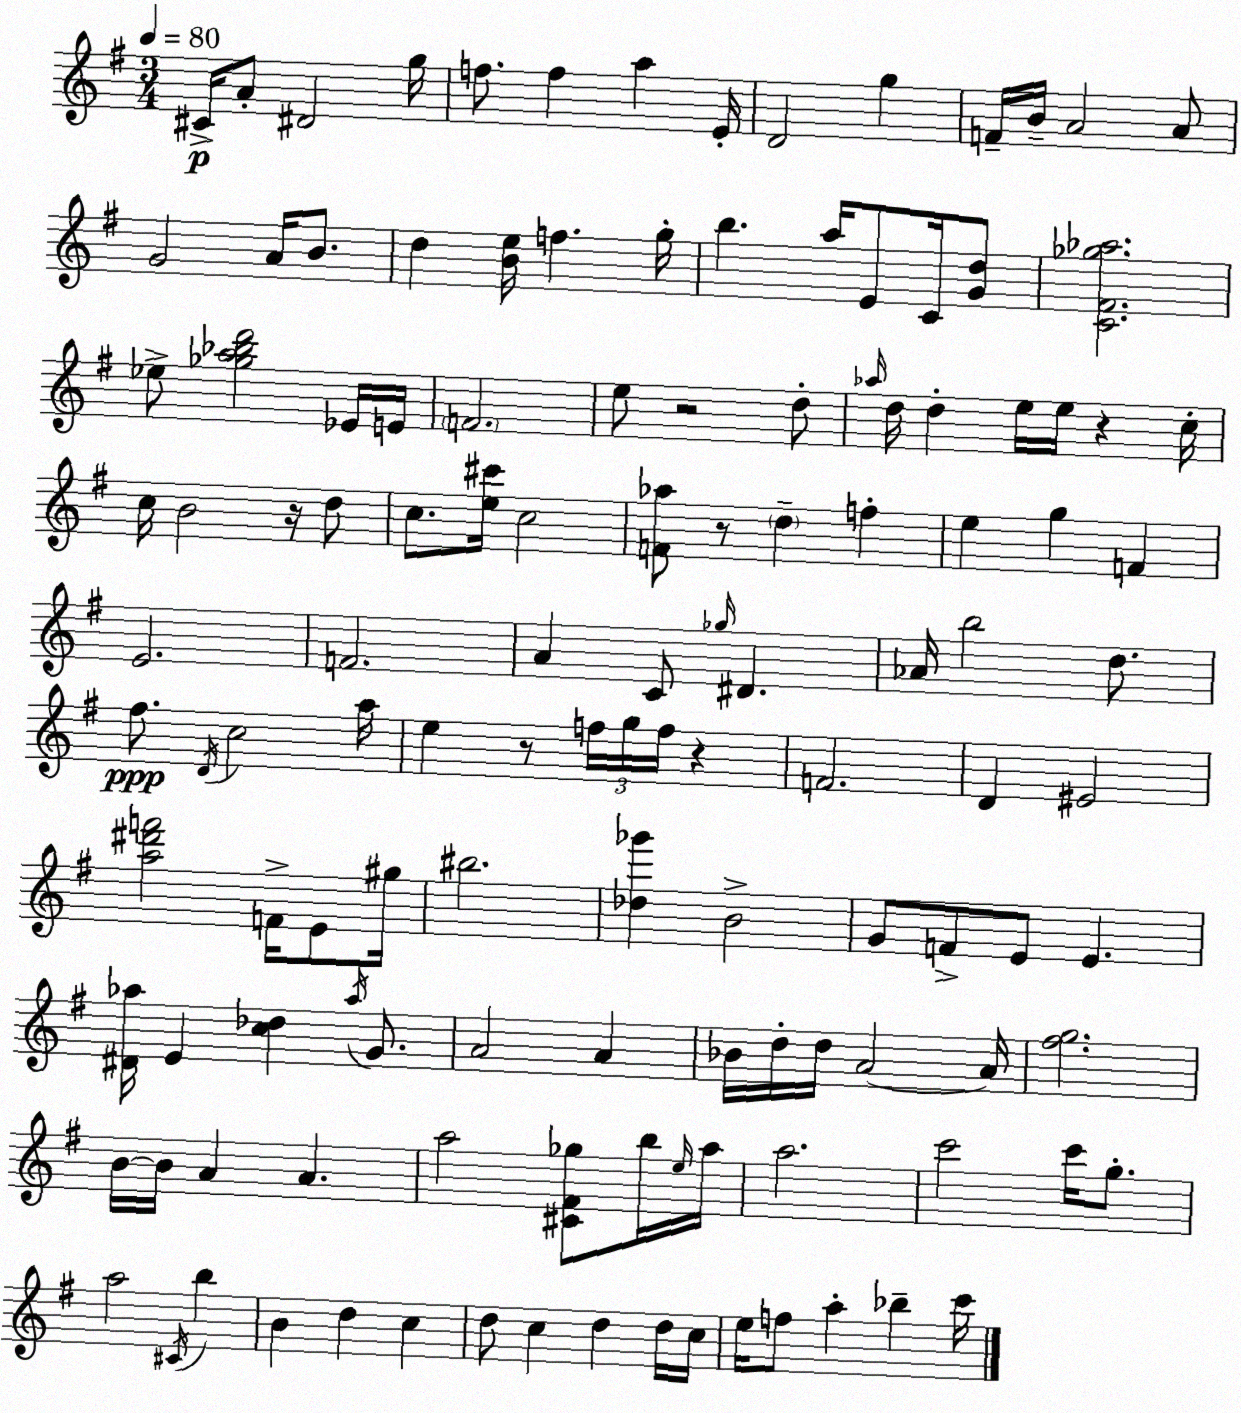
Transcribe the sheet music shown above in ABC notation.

X:1
T:
M:3/4
L:1/8
Q:1/4=80
K:G
!p!!accent!^C/2 .A ^D4 g/2 | =f3/2 =f2 a2 .E/2 | D4 g2 | !tenuto!=F/2 !tenuto!B/2 A4 A |
G4 A/2 B3/2 | d2 [Be]/2 =f3 .g/2 | b3 a/2 E C/2 [Gd] | [CF_g_a]6 |
!accent!_e [_ga_bd']4 _E/2 =E/2 | =F6 | e z4 .d | {_a/2} d/2 .d2 e/2 e/2 z2 .c/2 |
c/2 B4 z/2 d | c3/2 [e^c']/2 =c4 | [=F_a] z !tenuto!d2 .=f2 | e2 g2 =F2 |
E6 | =F6 | A2 C {_g/2} ^D3 | _A/2 b4 d3/2 |
!ppp!f3/2 {/D/2} c4 a/2 | e2 z (3=f/2 g/2 =f/2 z2 | =F6 | D2 ^E4 |
[a^d'=f']4 !accent!=F/2 E ^g/2 | ^b6 | [_d_g']2 !accent!B4 | G !accent!=F E E3 |
[^D_a]/2 E2 [c_d]2 {/_a/2} G3/2 | A4 A2 | _B/2 .d/2 d/2 A4- A/2 | [fg]6 |
B/2- B/2 A2 A3 | a4 [^CF_g] b/2 {e/2} a/2 | a6 | c'4 c'/2 .g3/2 |
a4 {/^C/2} b2 | B2 d2 c2 | d c2 d2 d/2 c/2 | e/2 =f .a2 !tenuto!_b2 c'/2 |]